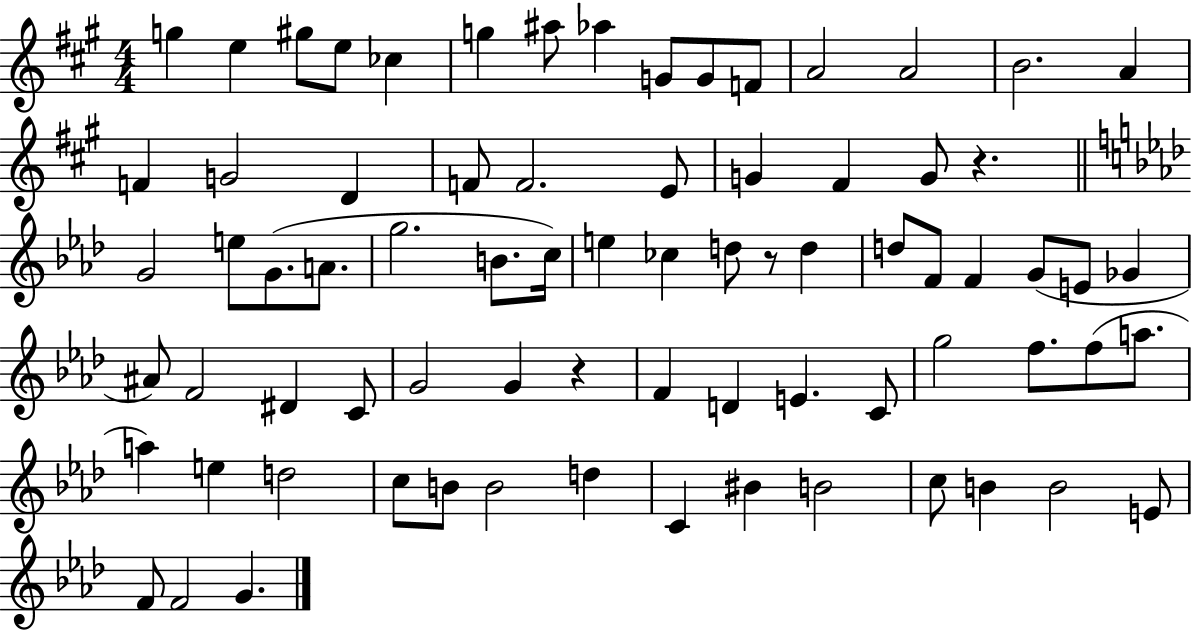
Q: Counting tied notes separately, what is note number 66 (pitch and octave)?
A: C5